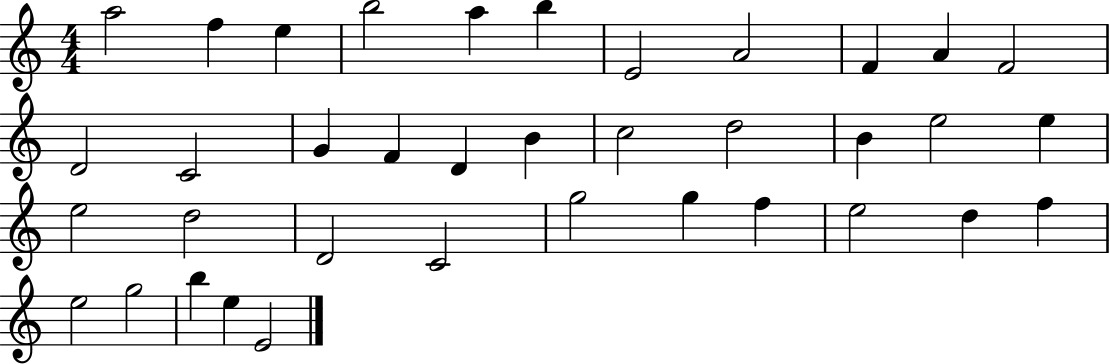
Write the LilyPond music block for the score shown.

{
  \clef treble
  \numericTimeSignature
  \time 4/4
  \key c \major
  a''2 f''4 e''4 | b''2 a''4 b''4 | e'2 a'2 | f'4 a'4 f'2 | \break d'2 c'2 | g'4 f'4 d'4 b'4 | c''2 d''2 | b'4 e''2 e''4 | \break e''2 d''2 | d'2 c'2 | g''2 g''4 f''4 | e''2 d''4 f''4 | \break e''2 g''2 | b''4 e''4 e'2 | \bar "|."
}